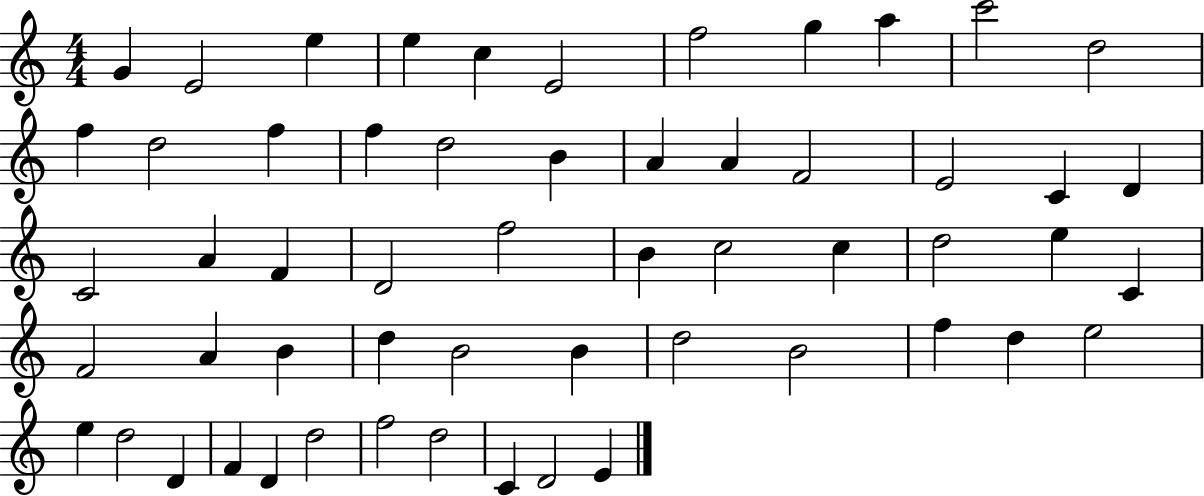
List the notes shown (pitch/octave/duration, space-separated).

G4/q E4/h E5/q E5/q C5/q E4/h F5/h G5/q A5/q C6/h D5/h F5/q D5/h F5/q F5/q D5/h B4/q A4/q A4/q F4/h E4/h C4/q D4/q C4/h A4/q F4/q D4/h F5/h B4/q C5/h C5/q D5/h E5/q C4/q F4/h A4/q B4/q D5/q B4/h B4/q D5/h B4/h F5/q D5/q E5/h E5/q D5/h D4/q F4/q D4/q D5/h F5/h D5/h C4/q D4/h E4/q